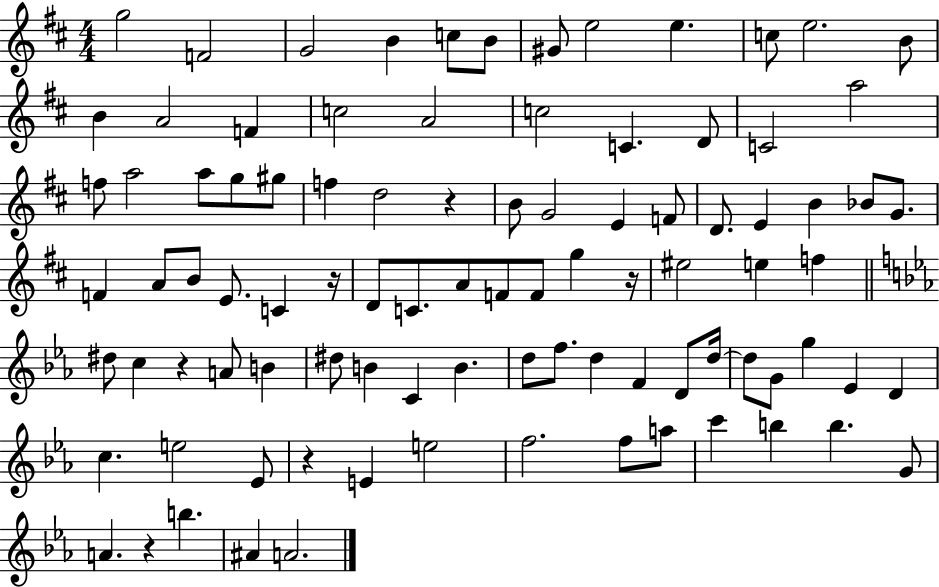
G5/h F4/h G4/h B4/q C5/e B4/e G#4/e E5/h E5/q. C5/e E5/h. B4/e B4/q A4/h F4/q C5/h A4/h C5/h C4/q. D4/e C4/h A5/h F5/e A5/h A5/e G5/e G#5/e F5/q D5/h R/q B4/e G4/h E4/q F4/e D4/e. E4/q B4/q Bb4/e G4/e. F4/q A4/e B4/e E4/e. C4/q R/s D4/e C4/e. A4/e F4/e F4/e G5/q R/s E#5/h E5/q F5/q D#5/e C5/q R/q A4/e B4/q D#5/e B4/q C4/q B4/q. D5/e F5/e. D5/q F4/q D4/e D5/s D5/e G4/e G5/q Eb4/q D4/q C5/q. E5/h Eb4/e R/q E4/q E5/h F5/h. F5/e A5/e C6/q B5/q B5/q. G4/e A4/q. R/q B5/q. A#4/q A4/h.